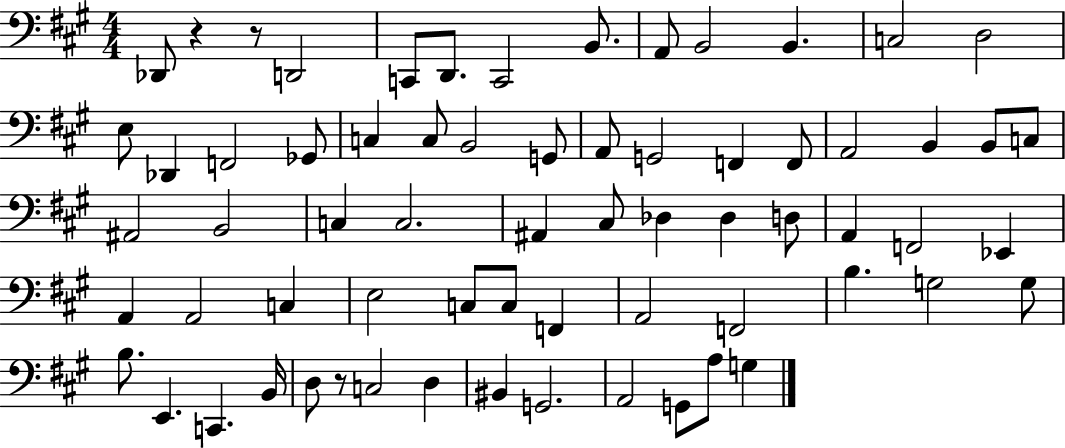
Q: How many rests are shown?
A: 3